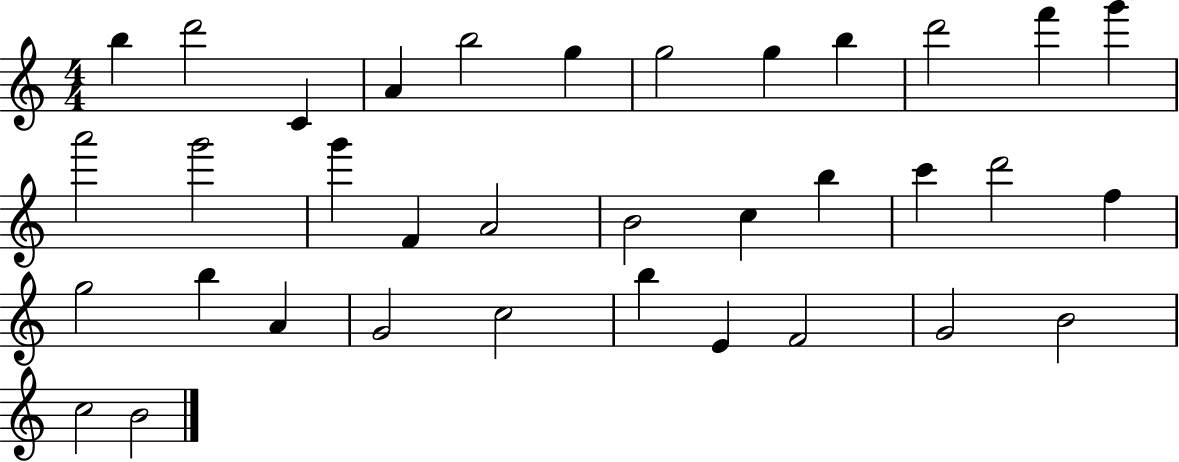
B5/q D6/h C4/q A4/q B5/h G5/q G5/h G5/q B5/q D6/h F6/q G6/q A6/h G6/h G6/q F4/q A4/h B4/h C5/q B5/q C6/q D6/h F5/q G5/h B5/q A4/q G4/h C5/h B5/q E4/q F4/h G4/h B4/h C5/h B4/h